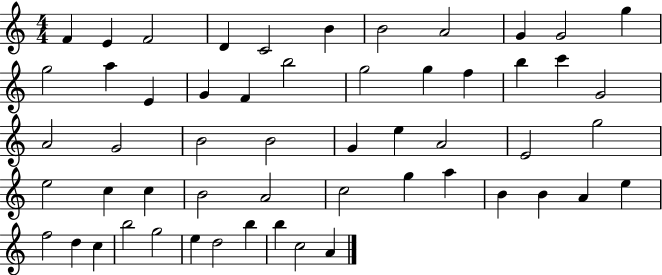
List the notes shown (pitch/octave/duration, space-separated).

F4/q E4/q F4/h D4/q C4/h B4/q B4/h A4/h G4/q G4/h G5/q G5/h A5/q E4/q G4/q F4/q B5/h G5/h G5/q F5/q B5/q C6/q G4/h A4/h G4/h B4/h B4/h G4/q E5/q A4/h E4/h G5/h E5/h C5/q C5/q B4/h A4/h C5/h G5/q A5/q B4/q B4/q A4/q E5/q F5/h D5/q C5/q B5/h G5/h E5/q D5/h B5/q B5/q C5/h A4/q